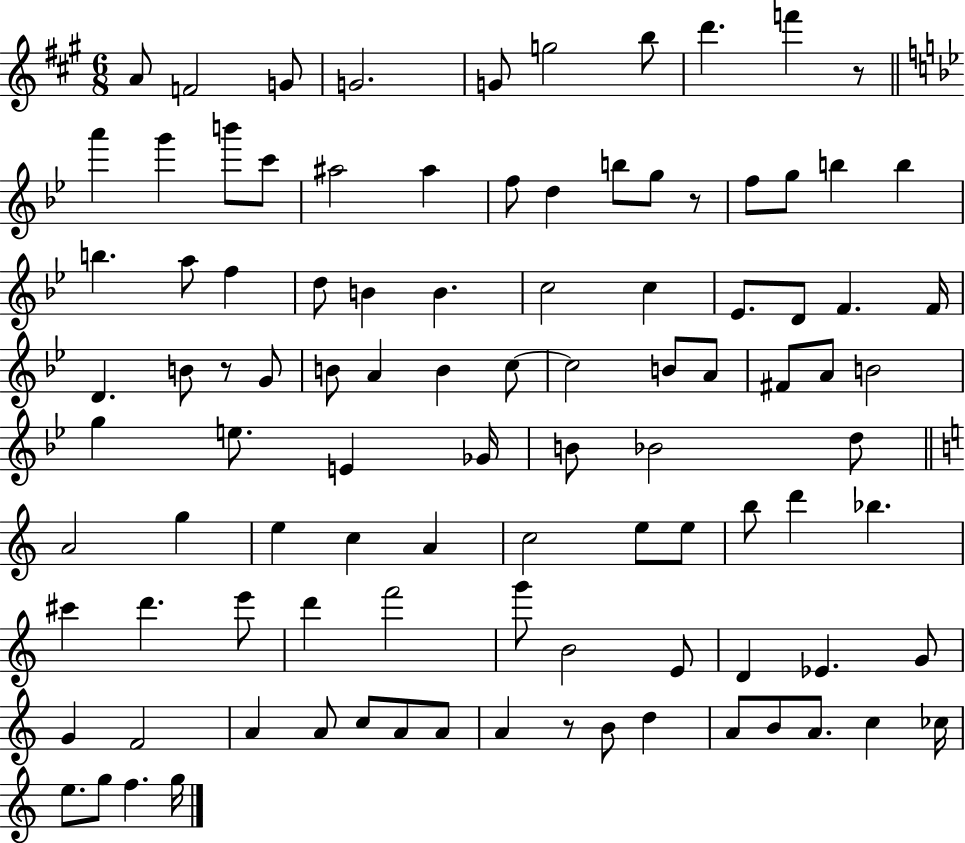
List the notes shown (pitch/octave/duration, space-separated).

A4/e F4/h G4/e G4/h. G4/e G5/h B5/e D6/q. F6/q R/e A6/q G6/q B6/e C6/e A#5/h A#5/q F5/e D5/q B5/e G5/e R/e F5/e G5/e B5/q B5/q B5/q. A5/e F5/q D5/e B4/q B4/q. C5/h C5/q Eb4/e. D4/e F4/q. F4/s D4/q. B4/e R/e G4/e B4/e A4/q B4/q C5/e C5/h B4/e A4/e F#4/e A4/e B4/h G5/q E5/e. E4/q Gb4/s B4/e Bb4/h D5/e A4/h G5/q E5/q C5/q A4/q C5/h E5/e E5/e B5/e D6/q Bb5/q. C#6/q D6/q. E6/e D6/q F6/h G6/e B4/h E4/e D4/q Eb4/q. G4/e G4/q F4/h A4/q A4/e C5/e A4/e A4/e A4/q R/e B4/e D5/q A4/e B4/e A4/e. C5/q Cb5/s E5/e. G5/e F5/q. G5/s